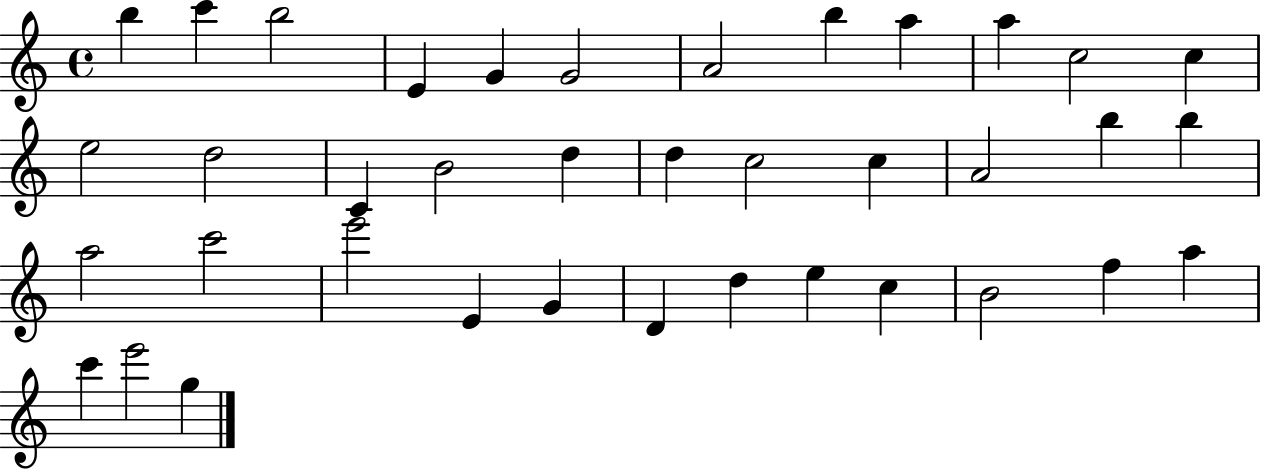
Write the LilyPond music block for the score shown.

{
  \clef treble
  \time 4/4
  \defaultTimeSignature
  \key c \major
  b''4 c'''4 b''2 | e'4 g'4 g'2 | a'2 b''4 a''4 | a''4 c''2 c''4 | \break e''2 d''2 | c'4 b'2 d''4 | d''4 c''2 c''4 | a'2 b''4 b''4 | \break a''2 c'''2 | e'''2 e'4 g'4 | d'4 d''4 e''4 c''4 | b'2 f''4 a''4 | \break c'''4 e'''2 g''4 | \bar "|."
}